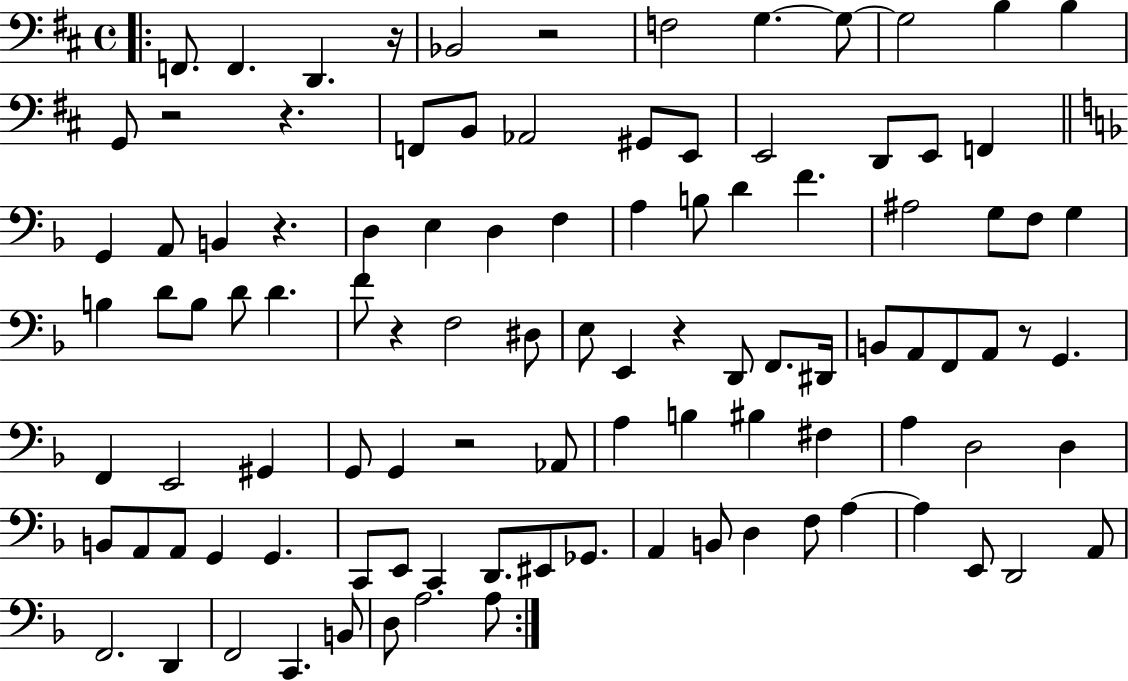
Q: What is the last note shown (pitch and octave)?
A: A3